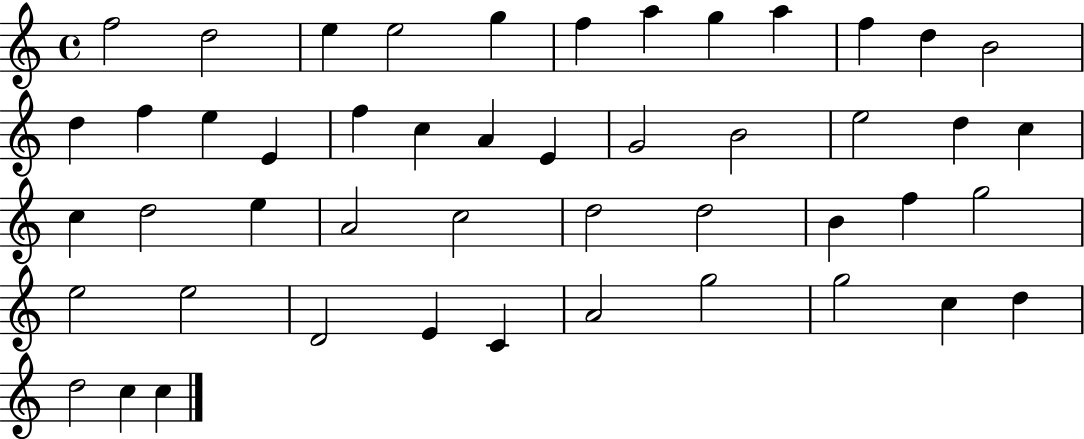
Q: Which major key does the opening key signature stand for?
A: C major